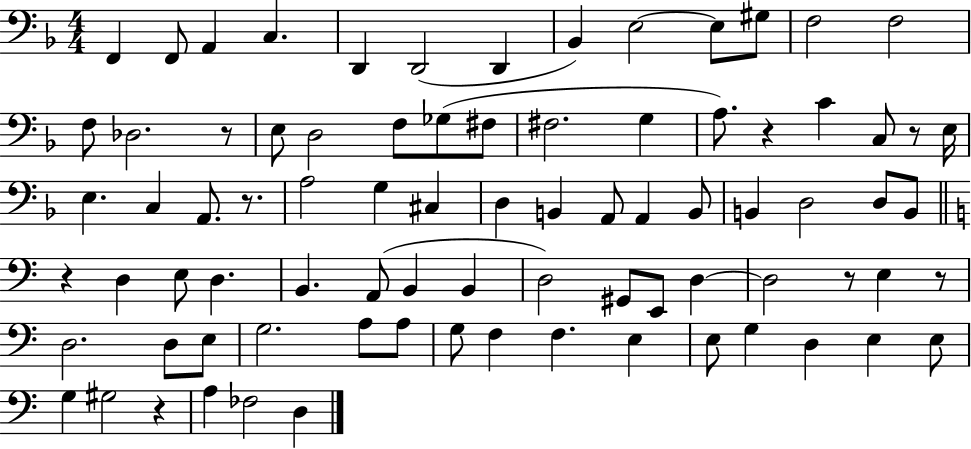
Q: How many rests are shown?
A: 8